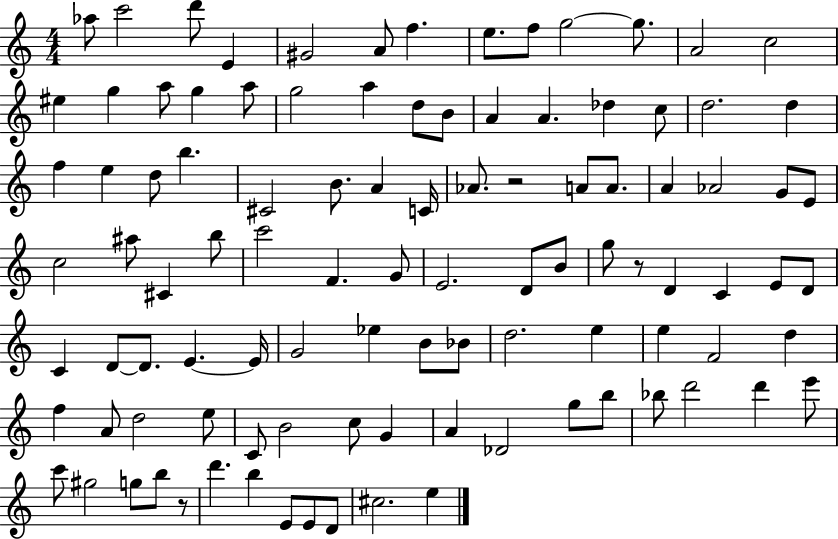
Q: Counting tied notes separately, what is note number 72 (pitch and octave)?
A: D5